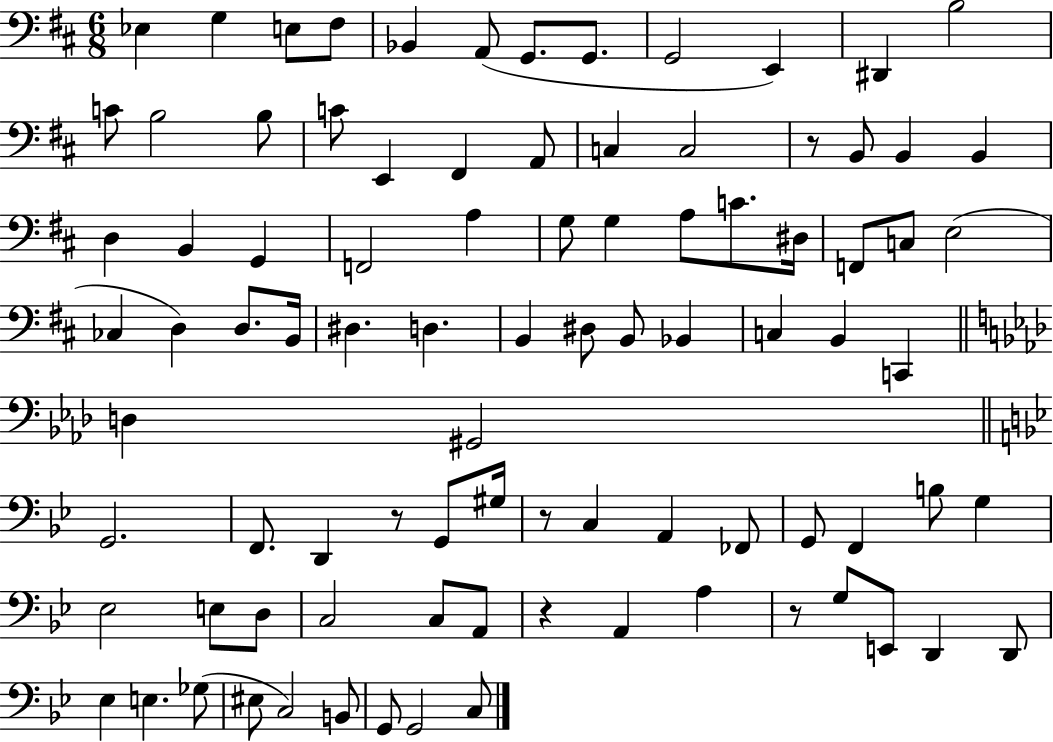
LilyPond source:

{
  \clef bass
  \numericTimeSignature
  \time 6/8
  \key d \major
  ees4 g4 e8 fis8 | bes,4 a,8( g,8. g,8. | g,2 e,4) | dis,4 b2 | \break c'8 b2 b8 | c'8 e,4 fis,4 a,8 | c4 c2 | r8 b,8 b,4 b,4 | \break d4 b,4 g,4 | f,2 a4 | g8 g4 a8 c'8. dis16 | f,8 c8 e2( | \break ces4 d4) d8. b,16 | dis4. d4. | b,4 dis8 b,8 bes,4 | c4 b,4 c,4 | \break \bar "||" \break \key f \minor d4 gis,2 | \bar "||" \break \key bes \major g,2. | f,8. d,4 r8 g,8 gis16 | r8 c4 a,4 fes,8 | g,8 f,4 b8 g4 | \break ees2 e8 d8 | c2 c8 a,8 | r4 a,4 a4 | r8 g8 e,8 d,4 d,8 | \break ees4 e4. ges8( | eis8 c2) b,8 | g,8 g,2 c8 | \bar "|."
}